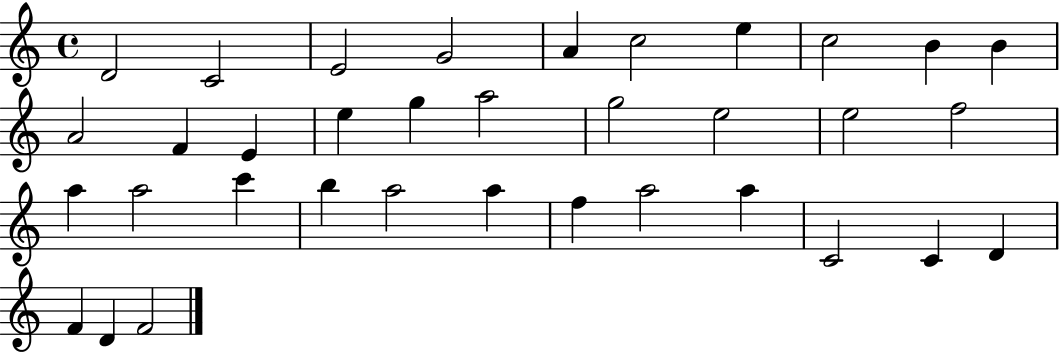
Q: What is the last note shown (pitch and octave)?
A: F4